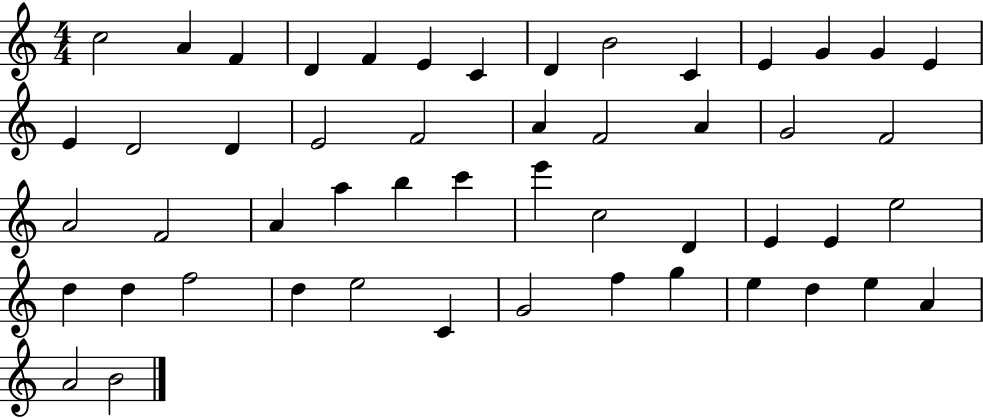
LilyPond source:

{
  \clef treble
  \numericTimeSignature
  \time 4/4
  \key c \major
  c''2 a'4 f'4 | d'4 f'4 e'4 c'4 | d'4 b'2 c'4 | e'4 g'4 g'4 e'4 | \break e'4 d'2 d'4 | e'2 f'2 | a'4 f'2 a'4 | g'2 f'2 | \break a'2 f'2 | a'4 a''4 b''4 c'''4 | e'''4 c''2 d'4 | e'4 e'4 e''2 | \break d''4 d''4 f''2 | d''4 e''2 c'4 | g'2 f''4 g''4 | e''4 d''4 e''4 a'4 | \break a'2 b'2 | \bar "|."
}